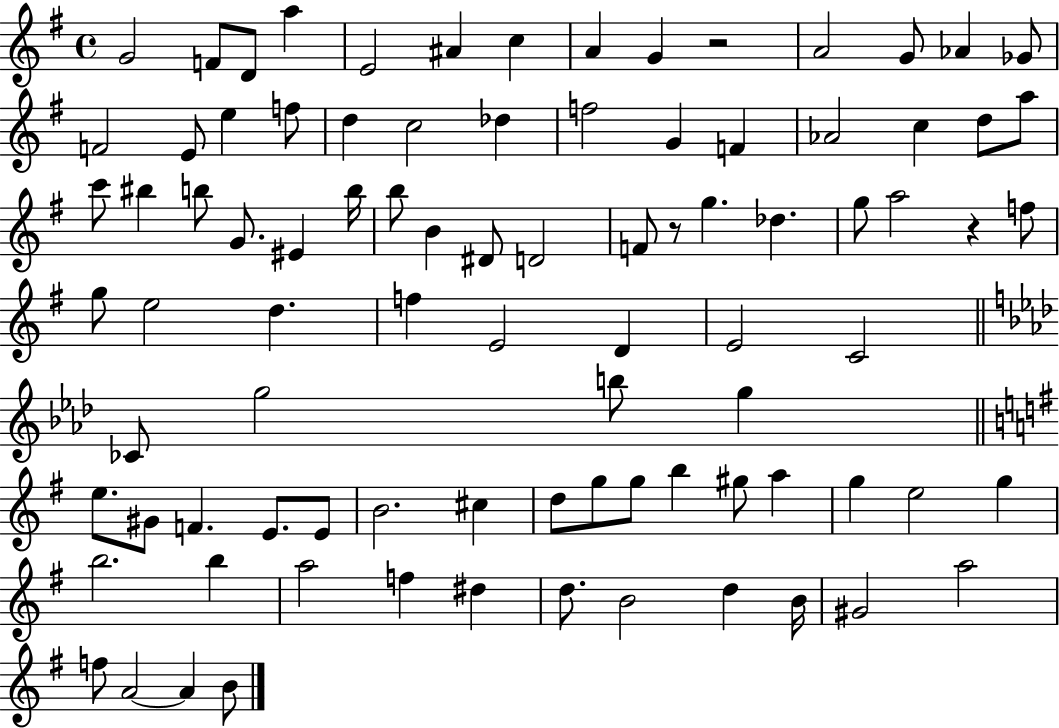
{
  \clef treble
  \time 4/4
  \defaultTimeSignature
  \key g \major
  g'2 f'8 d'8 a''4 | e'2 ais'4 c''4 | a'4 g'4 r2 | a'2 g'8 aes'4 ges'8 | \break f'2 e'8 e''4 f''8 | d''4 c''2 des''4 | f''2 g'4 f'4 | aes'2 c''4 d''8 a''8 | \break c'''8 bis''4 b''8 g'8. eis'4 b''16 | b''8 b'4 dis'8 d'2 | f'8 r8 g''4. des''4. | g''8 a''2 r4 f''8 | \break g''8 e''2 d''4. | f''4 e'2 d'4 | e'2 c'2 | \bar "||" \break \key f \minor ces'8 g''2 b''8 g''4 | \bar "||" \break \key e \minor e''8. gis'8 f'4. e'8. e'8 | b'2. cis''4 | d''8 g''8 g''8 b''4 gis''8 a''4 | g''4 e''2 g''4 | \break b''2. b''4 | a''2 f''4 dis''4 | d''8. b'2 d''4 b'16 | gis'2 a''2 | \break f''8 a'2~ a'4 b'8 | \bar "|."
}